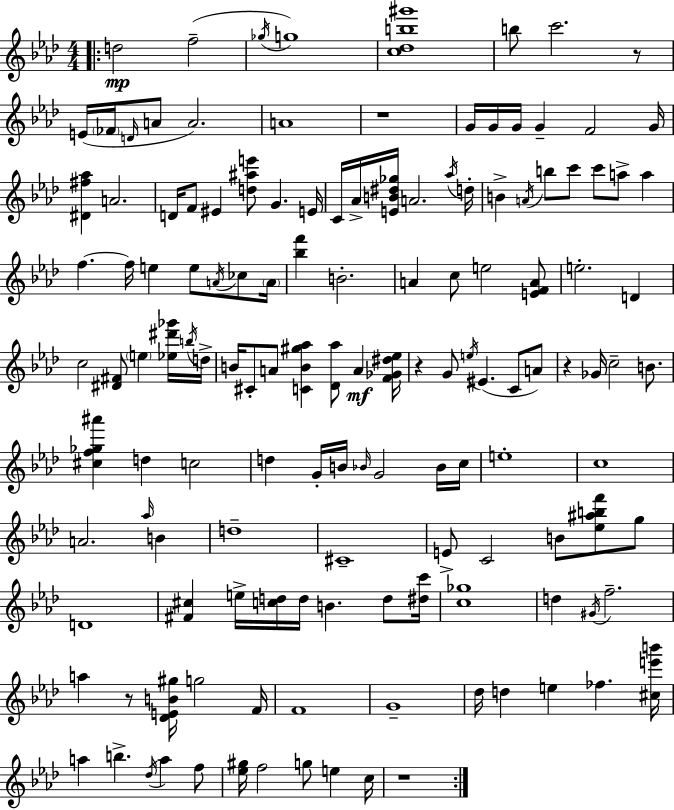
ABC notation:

X:1
T:
M:4/4
L:1/8
K:Fm
|: !mp!=d4 (!tenuto!f4 | {/_g/2} =g8) | [cd=b^g']8 | =b c'6 z |
(=E/2 _F/2 {=D/2} =A =A6) | =A8 | z8 | G/2 G/2 G/2 !tenuto!G2 F4 G/2 |
[^D^fa]2 =A6 | =D/2 F ^E2 [=d^a=e'] G3 =E/2 | C/2 !accent!A/2 [=E=B^d_g]/2 =A6 {/_a/2} .=d/2 | !accent!=B2 {/=A/2} =b c' c' !accent!=a =a2 |
f3- f/2 =e2 =e {/=A/2} _c =A/2 | [bf']2 .=B6 | =A2 c =e4 [=EF=A] | .=e6 =D2 |
c4 [^D^F] =e2 [_e^d'_g']/2 {/=b/2} !accent!=d/2 | =B/2 .^C =A [=C=B^g_a]2 [D_a] !mf!=A2 [F_G^de]/2 | z2 G {/=e/2} (^E3 C =A) | z2 _G/2 !tenuto!c4 =B3/2 |
[^cf_g^a']2 =d2 =c4 | =d2 .G/2 =B/2 {_B/2} G4 _B/2 c/2 | .=e8 | c8 |
=A6 {_a/2} =B2 | !tenuto!=d8 | !tenuto!^C8 | !accent!=E C4 =B [_e^a=bf'] g |
=D8 | [^F^c]2 !accent!=e/2 [=c=d]/2 =d/2 =B3 =d [^d=c']/2 | [c_g]8 | =d2 {/^G/2} !tenuto!f6 |
=a2 z [D=E=B^g]/2 =g4 F/2 | F8 | !tenuto!G8 | d/2 =d2 =e2 _f3 [^c=e'=b']/2 |
=a2 !accent!=b3 {/d/2} =a2 f | [e^g]/2 f4 =g =e2 c/2 | z8 :|